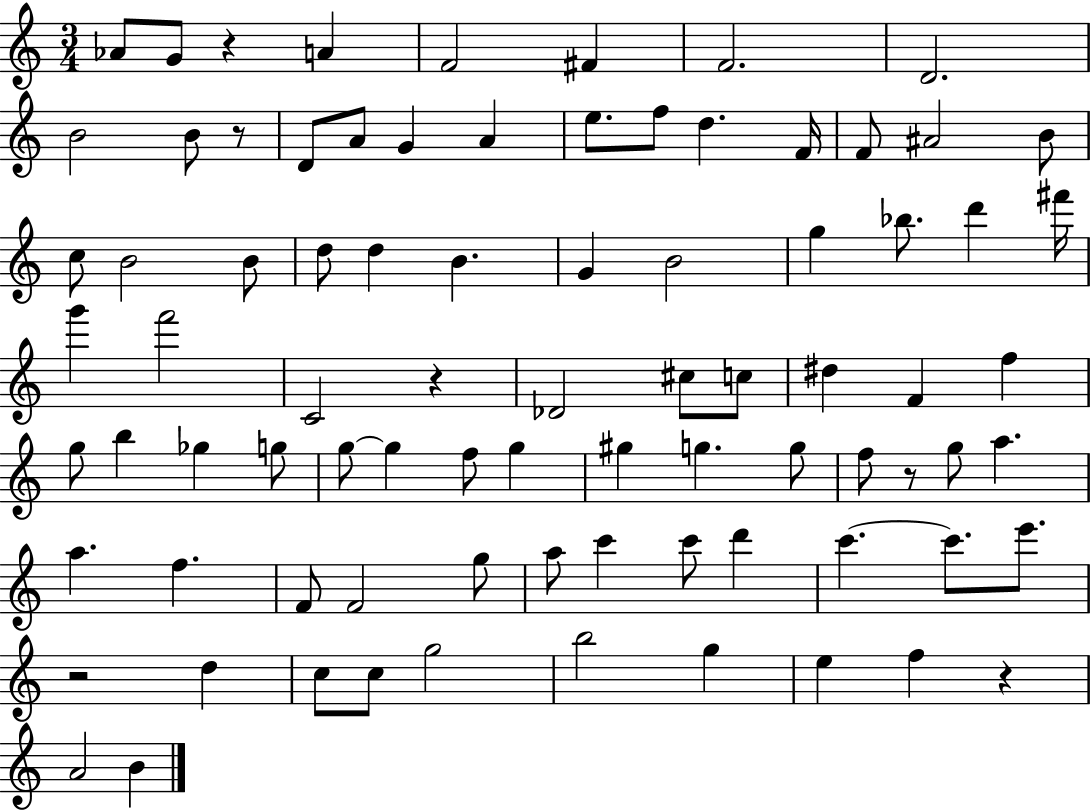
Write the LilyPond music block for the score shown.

{
  \clef treble
  \numericTimeSignature
  \time 3/4
  \key c \major
  aes'8 g'8 r4 a'4 | f'2 fis'4 | f'2. | d'2. | \break b'2 b'8 r8 | d'8 a'8 g'4 a'4 | e''8. f''8 d''4. f'16 | f'8 ais'2 b'8 | \break c''8 b'2 b'8 | d''8 d''4 b'4. | g'4 b'2 | g''4 bes''8. d'''4 fis'''16 | \break g'''4 f'''2 | c'2 r4 | des'2 cis''8 c''8 | dis''4 f'4 f''4 | \break g''8 b''4 ges''4 g''8 | g''8~ g''4 f''8 g''4 | gis''4 g''4. g''8 | f''8 r8 g''8 a''4. | \break a''4. f''4. | f'8 f'2 g''8 | a''8 c'''4 c'''8 d'''4 | c'''4.~ c'''8. e'''8. | \break r2 d''4 | c''8 c''8 g''2 | b''2 g''4 | e''4 f''4 r4 | \break a'2 b'4 | \bar "|."
}